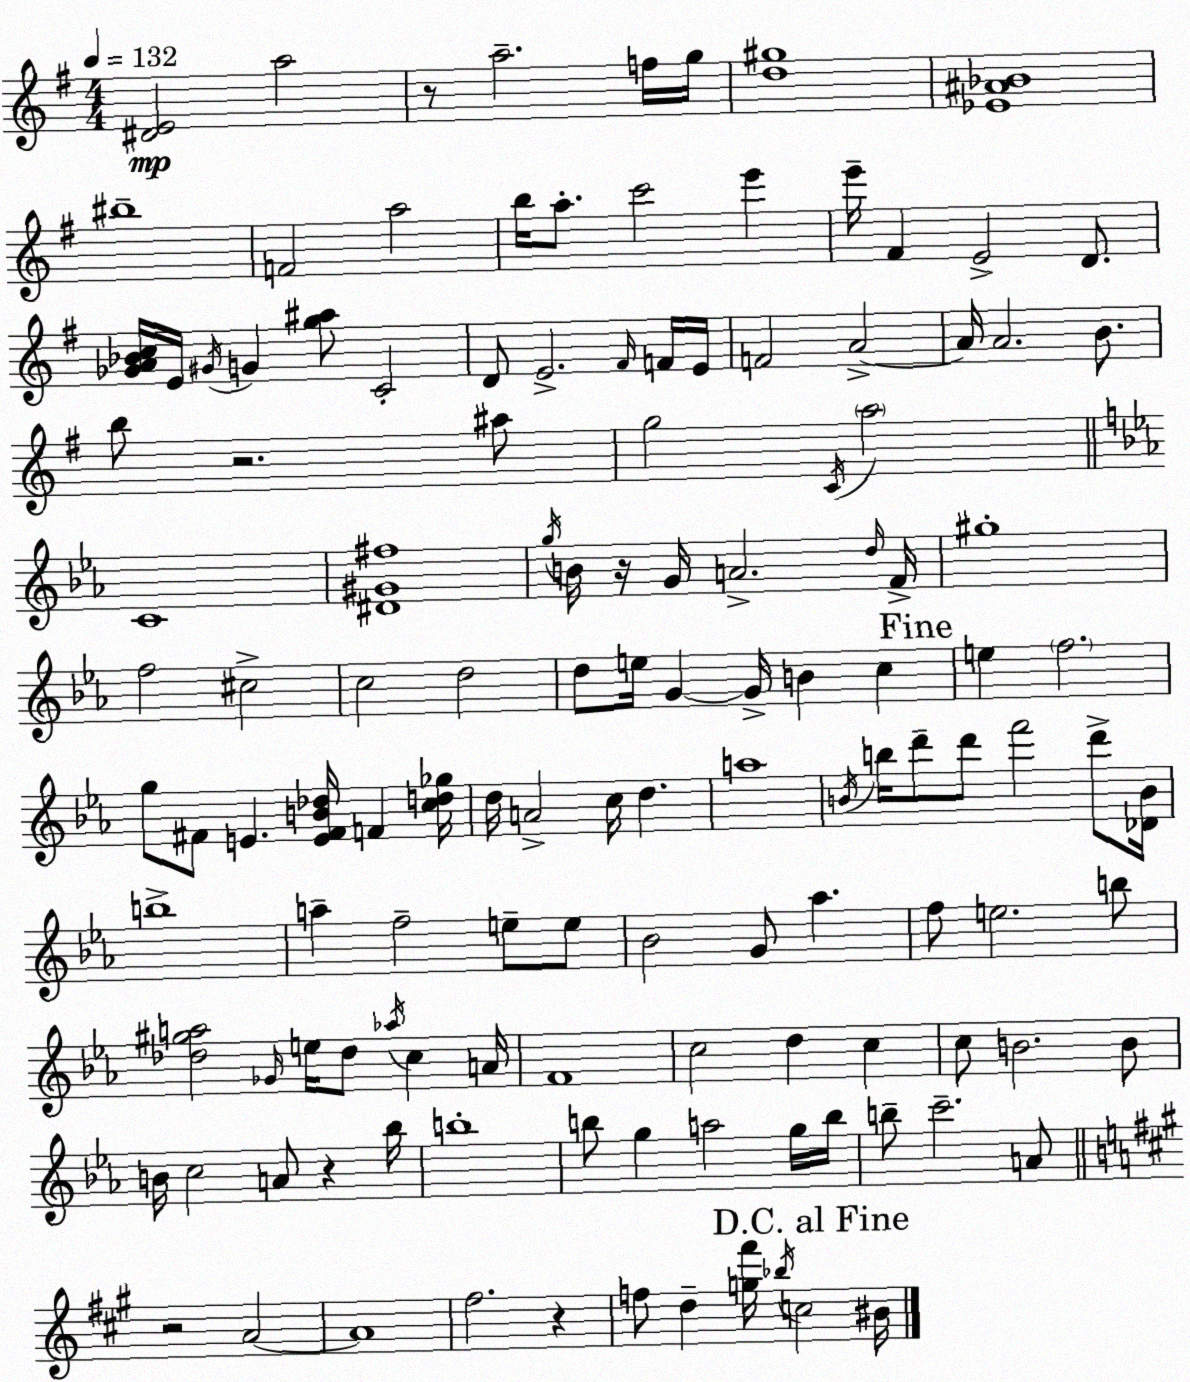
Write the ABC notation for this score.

X:1
T:
M:4/4
L:1/8
Q:1/4=132
K:G
!mp![^DE]4 a4 | z !tenuto!a6 =f/2 g/2 | [d^g]8 | [_E^A_B]8 |
!tenuto!^b8 | =F4 a4 | b/2 .a3/2 c'4 e'2 | !tenuto!e'/2 F2 !accent!E4 D3/2 |
[_GA_Bc]/2 E/2 {/^G/2} =G2 [=g^a] .C4 | D !accent!E6 {F/2} =F/2 E/2 | =F4 !accent!A4- | A/2 A6 B3/2 |
b z6 ^a | g4 {/C/2} a4 ||
K:Cm
C8 | [^D^G^f]8 | {/g/2} =B/2 z/2 G/2 !accent!=A6 {d/2} !accent!F/2 | .^g8 |
f4 !accent!^c4 | c4 d4 | d =e/2 G2- !accent!G/2 =B2 c2 "^Fine"| =e2 f6 |
g ^F =E3 [=E^F=B_d]/2 =F2 [c=d_g]/2 | d/2 !accent!=A4 c/2 d3 | =a8 | {/=B/2} =b/2 !tenuto!d' d' f'4 !accent!d' [_D=B]/2 |
!accent!=b8 | !tenuto!=a2 !tenuto!f4 !tenuto!=e =e | B4 G a3 | f =e6 =b |
[_d^g=a]4 {_G/2} =e/2 _d {/_a/2} c2 =A/2 | F8 | c4 d2 c2 | c =B6 =B |
=B/2 c4 =A z2 _b/2 | .=b8 | =b g2 =a4 g/2 =b/2 | !tenuto!=b !tenuto!c'6 =A ||
K:A
z4 A4- | A8 | f6 z2 | =f !tenuto!d2 [=g^f']/2 {/_b/2} =c4 ^B/2 "^D.C. al Fine"|]